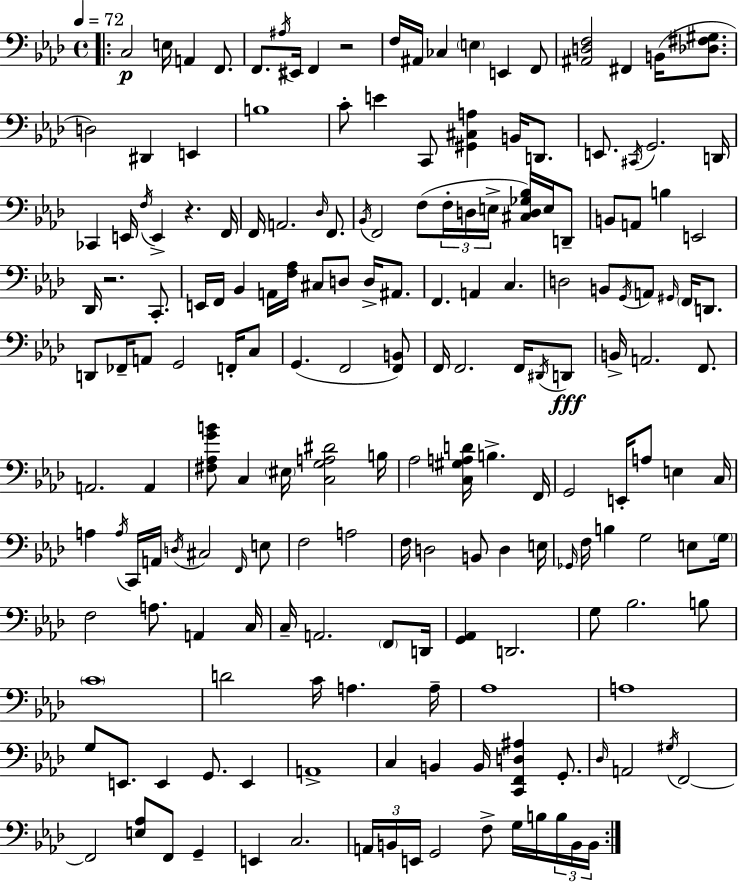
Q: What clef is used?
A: bass